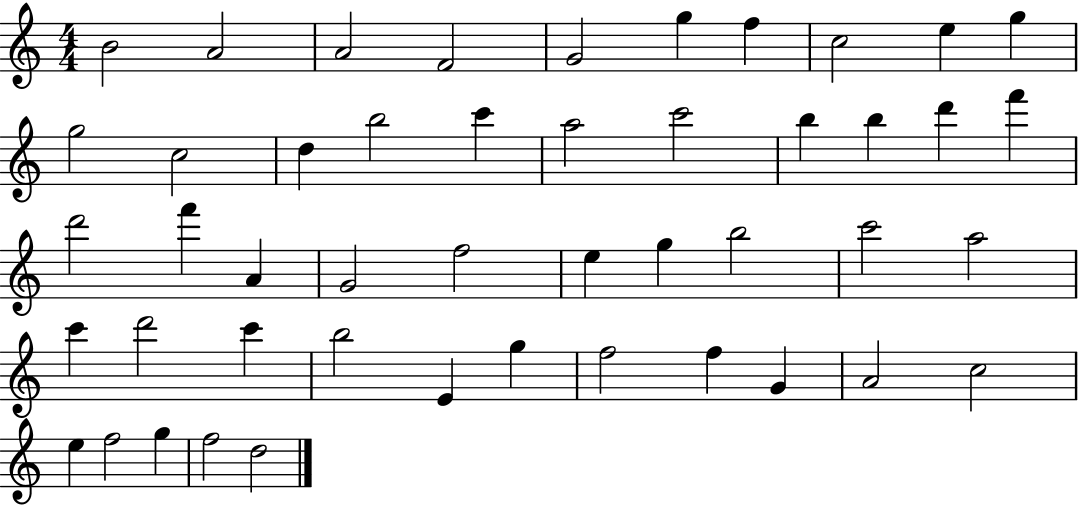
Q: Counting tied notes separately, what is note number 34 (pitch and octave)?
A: C6